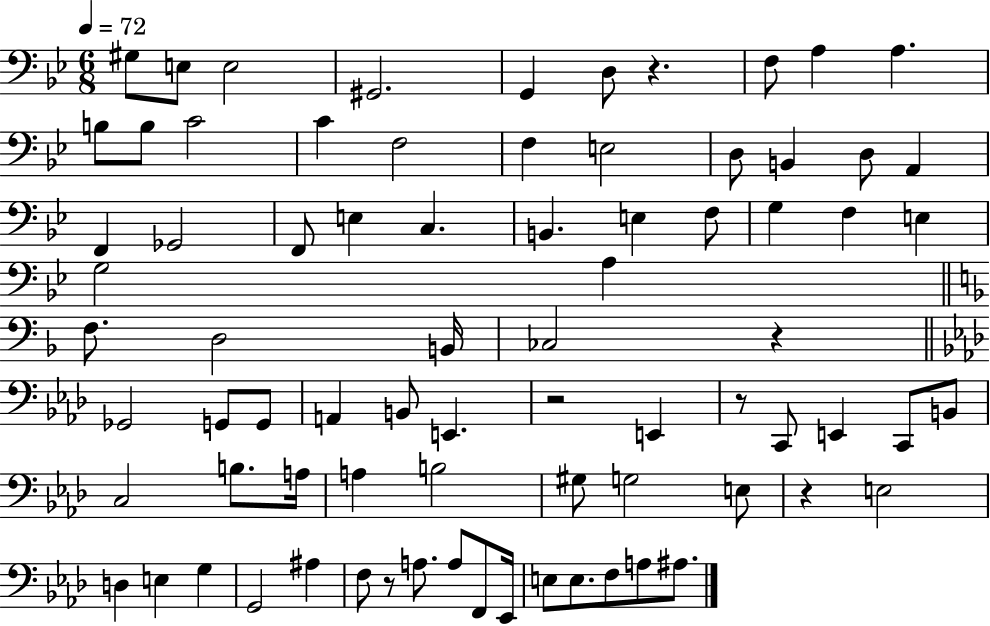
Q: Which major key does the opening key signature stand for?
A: Bb major